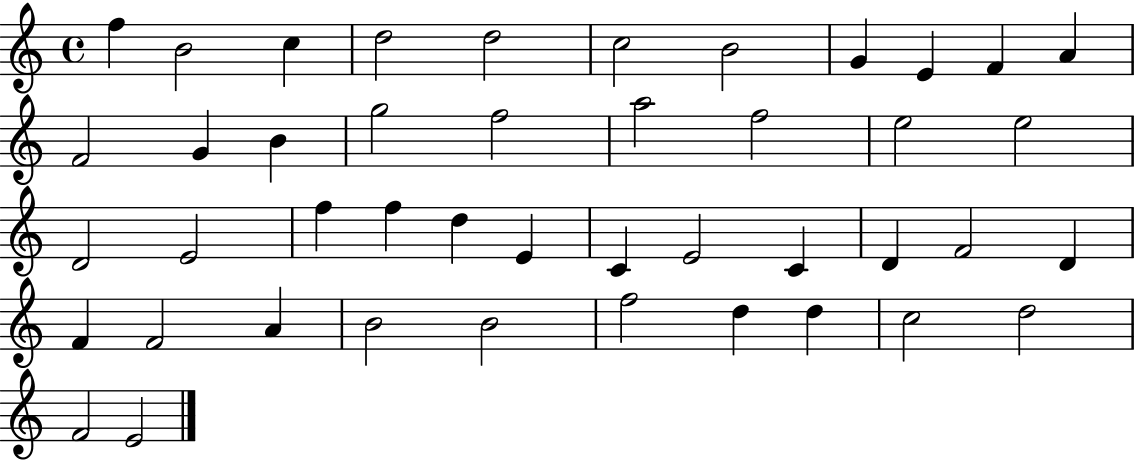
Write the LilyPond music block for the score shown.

{
  \clef treble
  \time 4/4
  \defaultTimeSignature
  \key c \major
  f''4 b'2 c''4 | d''2 d''2 | c''2 b'2 | g'4 e'4 f'4 a'4 | \break f'2 g'4 b'4 | g''2 f''2 | a''2 f''2 | e''2 e''2 | \break d'2 e'2 | f''4 f''4 d''4 e'4 | c'4 e'2 c'4 | d'4 f'2 d'4 | \break f'4 f'2 a'4 | b'2 b'2 | f''2 d''4 d''4 | c''2 d''2 | \break f'2 e'2 | \bar "|."
}